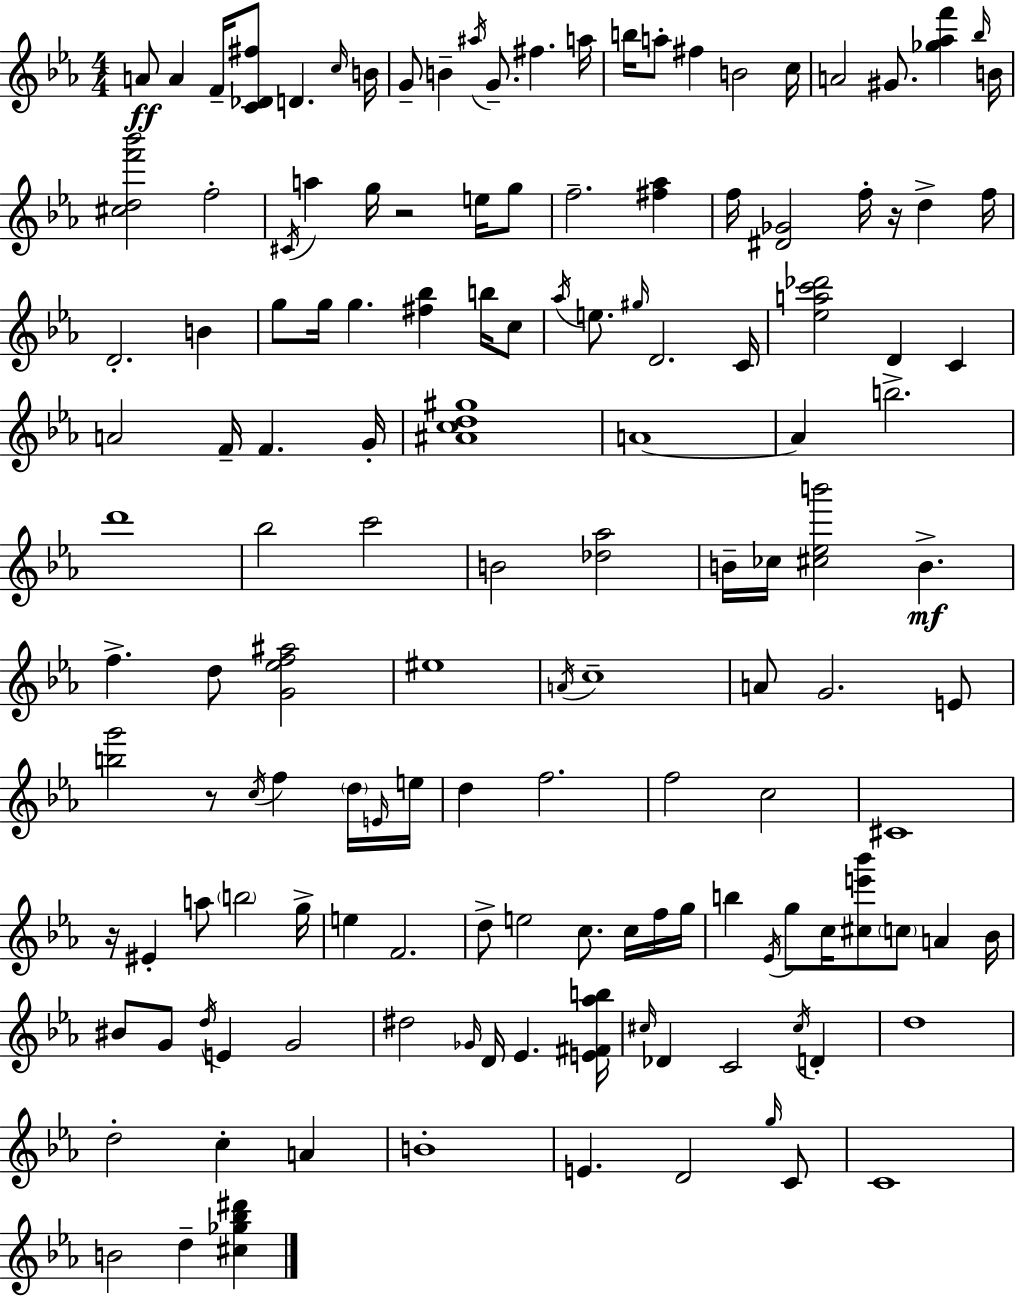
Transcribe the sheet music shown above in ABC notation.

X:1
T:
M:4/4
L:1/8
K:Cm
!ff!=A =A2 !tenuto!F/2 [C_D^f] =D3 {c/2} =B/2 | !tenuto!G !tenuto!=B2 {/^a/2} !tenuto!G3/2 ^f3 =a/2 | =b/2 .=a ^f2 =B4 c/2 | =A4 ^G3/2 [_g_af']2 {b/2} =B/2 |
[^cdf'b']4 .f4 | {/^C/2} =a2 g/2 z4 =e/2 g | !tenuto!f6 [^fa]2 | f/2 [^D_G]4 .f/2 z/2 !accent!=d2 f/2 |
.D6 =B2 | g g/2 g3 [^fb]2 =b/2 c | {/a/2} =e3/2 {^g/2} D6 C/2 | [e=ac'_d']4 =D2 C2 |
=A4 !tenuto!F/2 F3 .G/2 | [^Acd^g]8 | =A8- | =A2 !accent!=b6 |
d'8 | b4 c'4 | =B4 [_da]4 | !tenuto!=B/2 _c/2 [^ce=b']4 !mf!!accent!=B3 |
!accent!f3 d [Gef^a]4 | ^e8 | {/=A/2} !tenuto!c8 | =A G6 =E |
[=bg']4 z {/c/2} f2 d/2 {=E/2} =e/2 | d2 f6 | f4 c4 | ^C8 |
z/2 .^E2 =a =b4 !accent!g/2 | =e2 F6 | !accent!d =e4 c3/2 c/2 f/2 g/2 | =b2 {/E/2} g c/2 [^c=e'_b'] =c =A2 _B/2 |
^B G {/d/2} =E2 G4 | ^d4 {_G/2} =D/2 E3 [=E^Fa=b]/2 | {^c/2} _D2 =C4 {/^c/2} .=D2 | d8 |
.d4 .c2 =A2 | .=B8 | =E3 D4 {g/2} C | C8 |
=B4 !tenuto!d2 [^c_g_b^d']2 |]